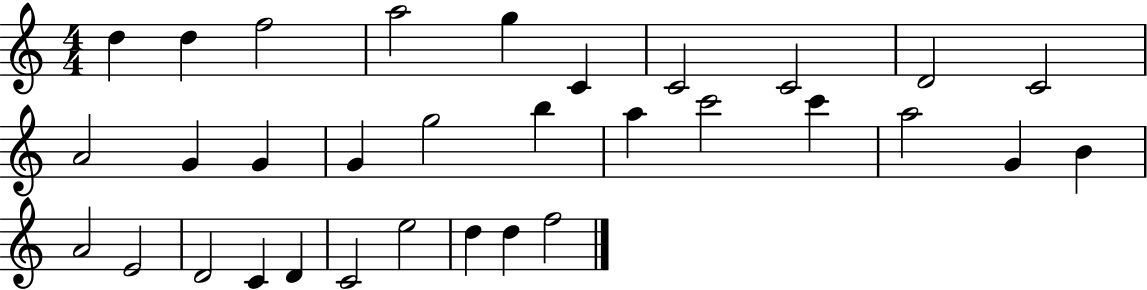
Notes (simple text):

D5/q D5/q F5/h A5/h G5/q C4/q C4/h C4/h D4/h C4/h A4/h G4/q G4/q G4/q G5/h B5/q A5/q C6/h C6/q A5/h G4/q B4/q A4/h E4/h D4/h C4/q D4/q C4/h E5/h D5/q D5/q F5/h